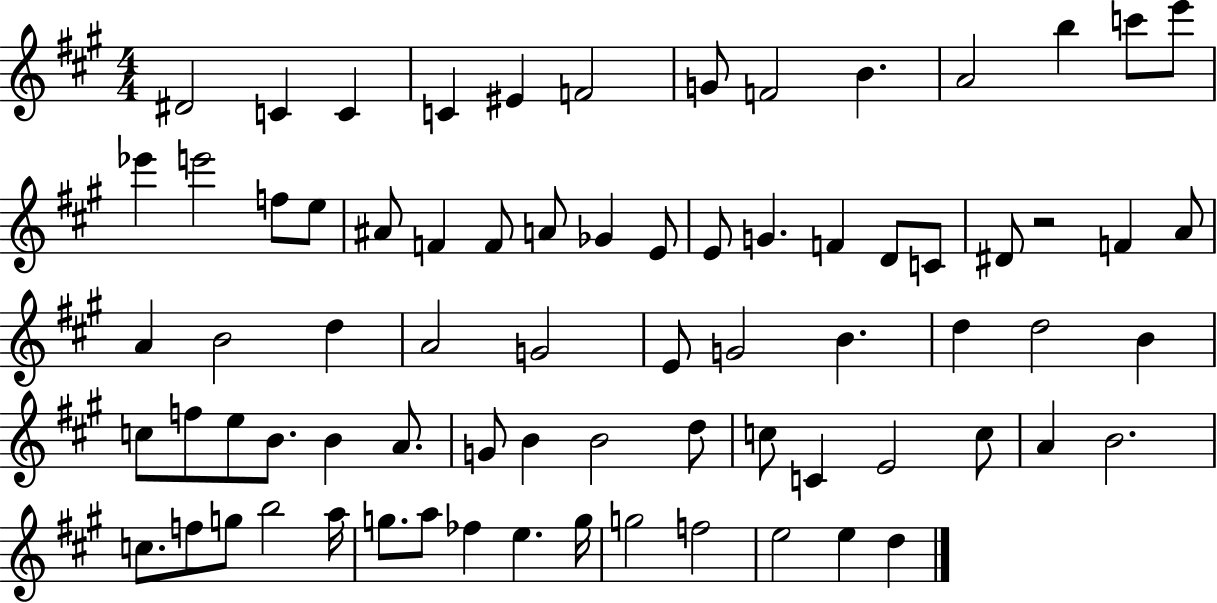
X:1
T:
M:4/4
L:1/8
K:A
^D4 =C2 =C2 | =C2 ^E2 =F4 | =G =F4 B3 | A4 b2 =c' e' |
_e'2 =e'4 =f =e | ^A =F2 =F =A _G2 E | E =G3 =F2 D =C | ^D z4 =F2 A |
A2 B4 d2 | A4 =G4 | E =G4 B3 | d2 d4 B2 |
=c =f e B3/2 B2 A3/2 | =G B2 B4 d | =c =C2 E4 =c | A2 B6 |
=c3/2 =f =g b4 a/2 | =g3/2 a _f2 e3 =g/2 | =g4 =f4 | e4 e2 d2 |]